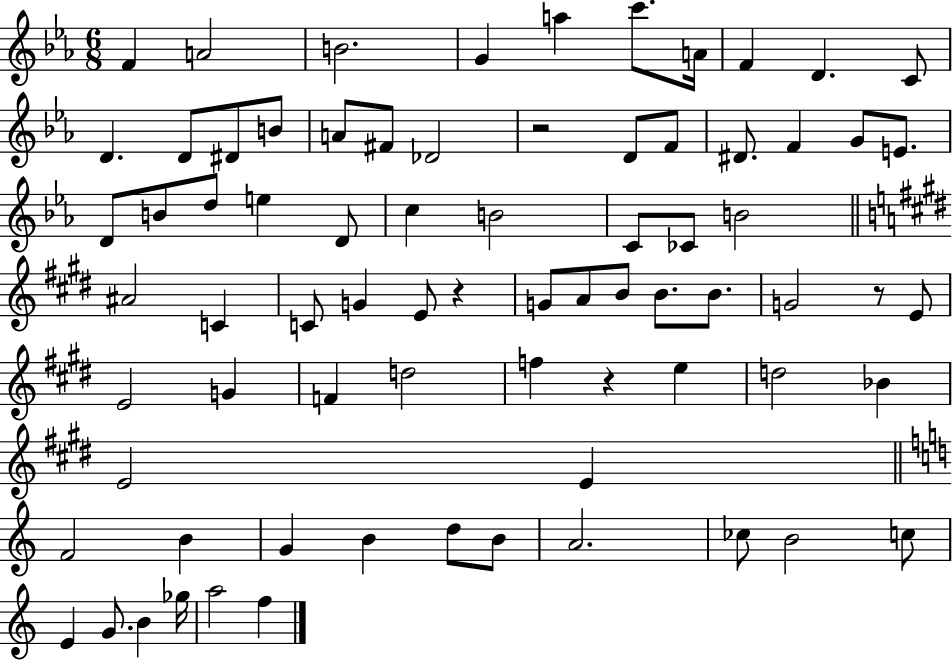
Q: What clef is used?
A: treble